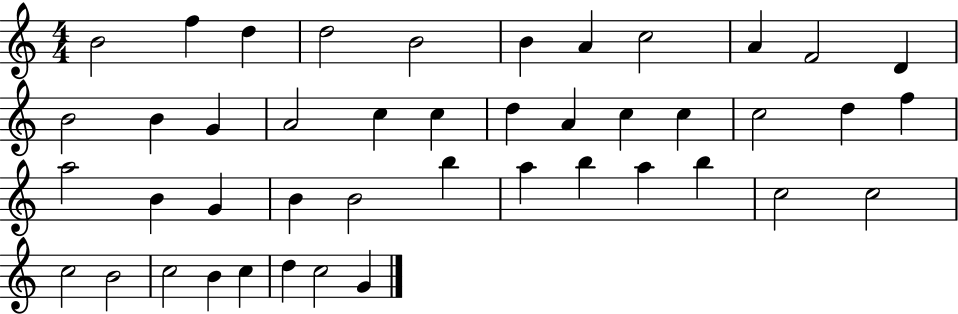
X:1
T:
M:4/4
L:1/8
K:C
B4 f2 d2 | d4 B4 | B2 A2 c4 | A2 F4 D2 |
B4 B2 G2 | A4 c2 c2 | d2 A2 c2 c2 | c4 d2 f2 |
a4 B2 G2 | B2 B4 b2 | a2 b2 a2 b2 | c4 c4 |
c4 B4 | c4 B2 c2 | d2 c4 G2 |]